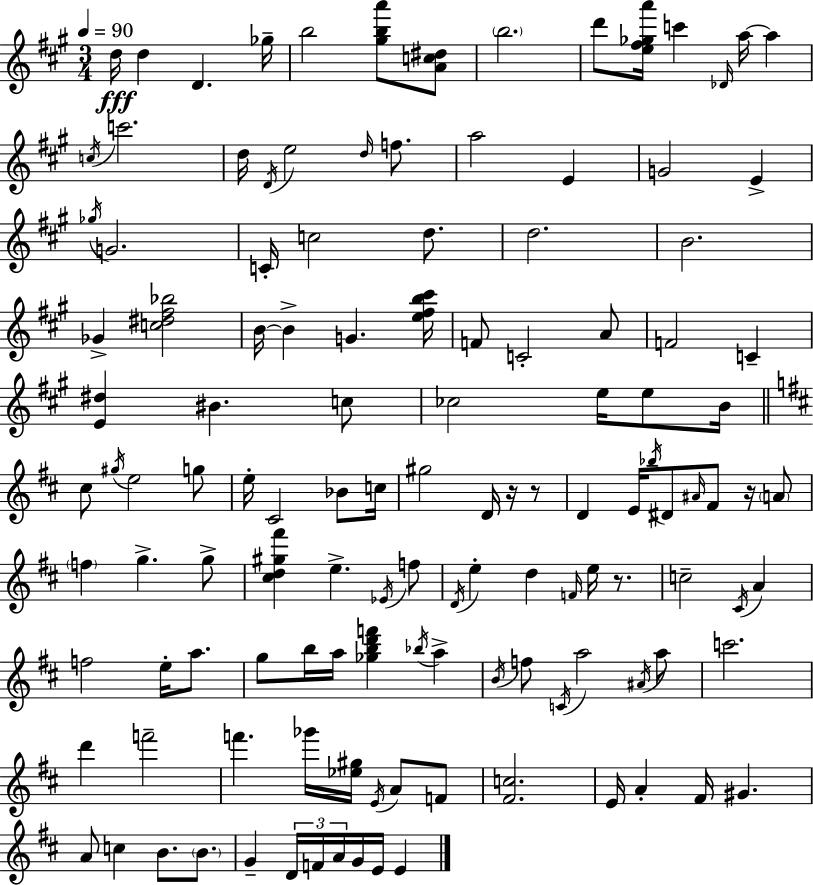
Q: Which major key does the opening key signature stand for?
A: A major